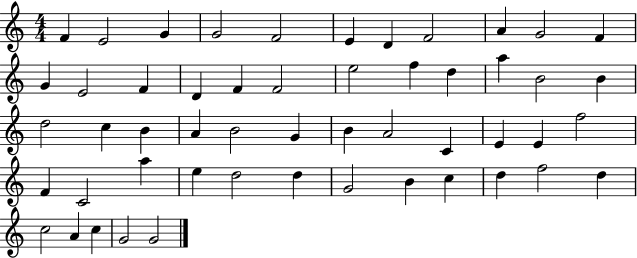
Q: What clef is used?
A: treble